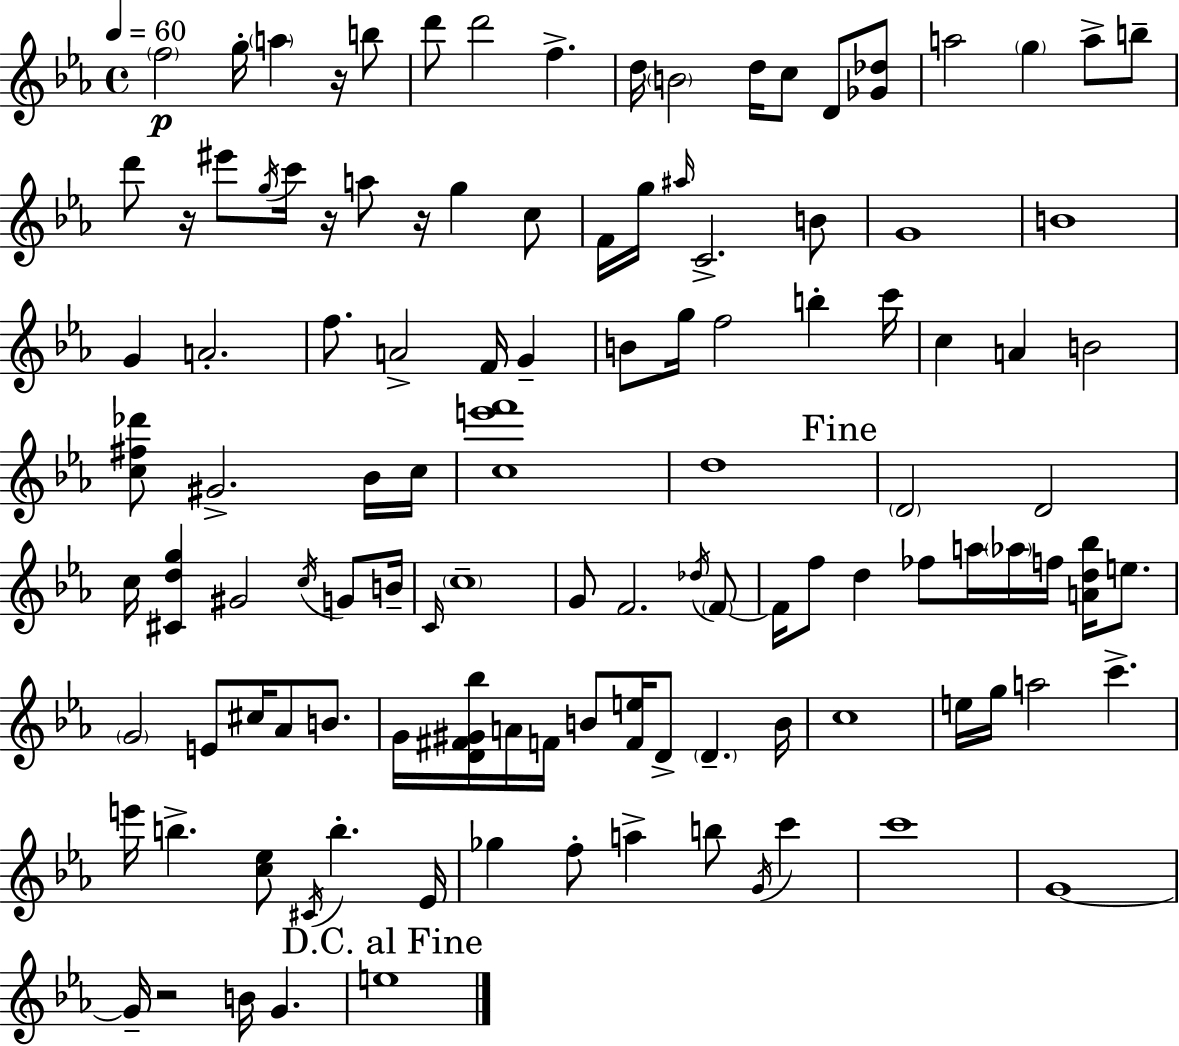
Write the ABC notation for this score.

X:1
T:
M:C
L:1/8
Q:1/4=60
K:Cm
!p!f4 .g/2 =a2 z/2 =b | d' d'4 !accent!f3 | d/2 =B4 d/2 c D [_G_d] | =a4 g2 !accent!=a !tenuto!=b |
d' z/2 ^e' {/g/2} c'/2 z/2 =a z/2 g2 c | F/2 g/2 {^a/2} !accent!C6 =B | G8 | =B8 |
G2 .=A6 | f3/2 !accent!=A4 F/2 !tenuto!G2 | =B g/2 f4 .=b2 c'/2 | c2 =A2 =B4 |
[c^f_d'] !accent!^G6 B/2 c/2 | [c=e'f']8 | d8 "^Fine"| D4 D4 |
c/2 [^Cdg]2 ^G4 {/=c/2} =G !tenuto!=B/2 | {C/2} !tenuto!c8 | G F6 {/_d/2} F- | F/2 f d2 _f =a/2 _a/2 =f/2 [=Adb]/2 =e3/2 |
G4 =E ^c/2 A =B3/2 | G/2 [D^F^Gb]/2 =A/2 =F/2 =B [=F=e]/2 !accent!D !tenuto!D3 =B/2 | c8 | =e/2 g/2 =a4 !accent!c'3 |
=e'/2 !accent!=b3 [c_e] {/^C/2} .=b3 _E/2 | _g2 .f !accent!=a2 =b {/=G/2} c'2 | c'8 | G8- |
!tenuto!G/2 z4 =B/2 G3 | =e8 "^D.C. al Fine"|]